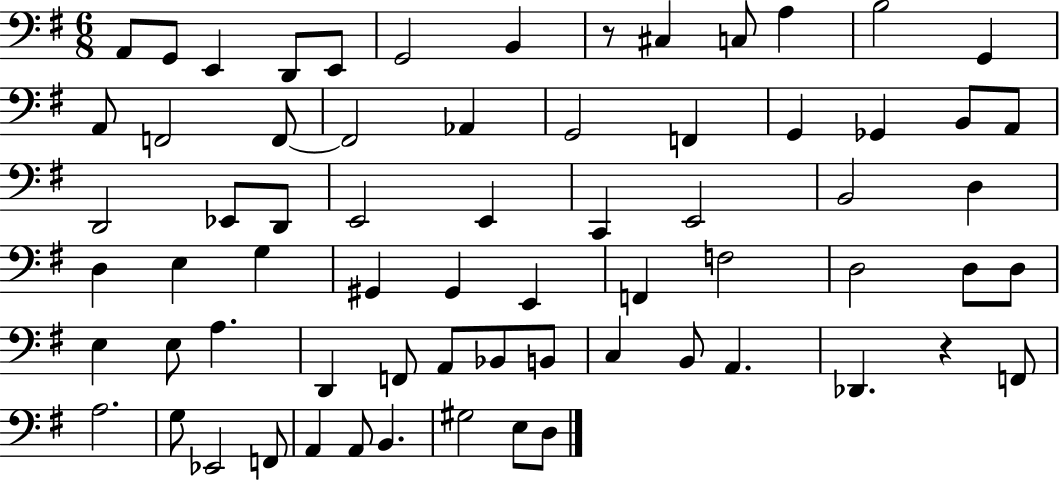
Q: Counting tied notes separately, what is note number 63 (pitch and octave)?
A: B2